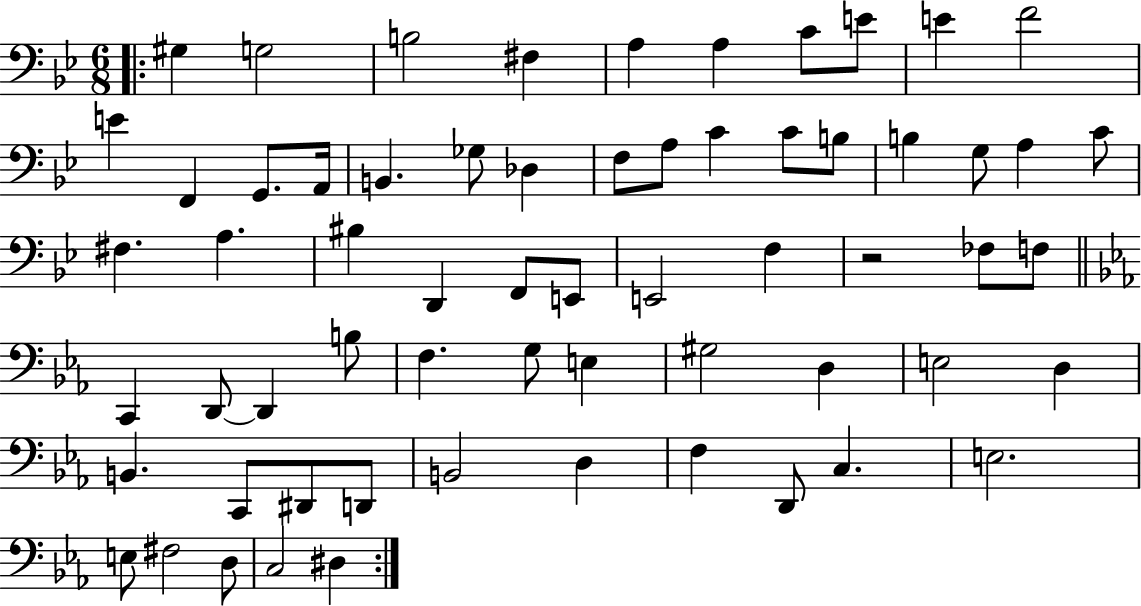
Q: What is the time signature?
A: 6/8